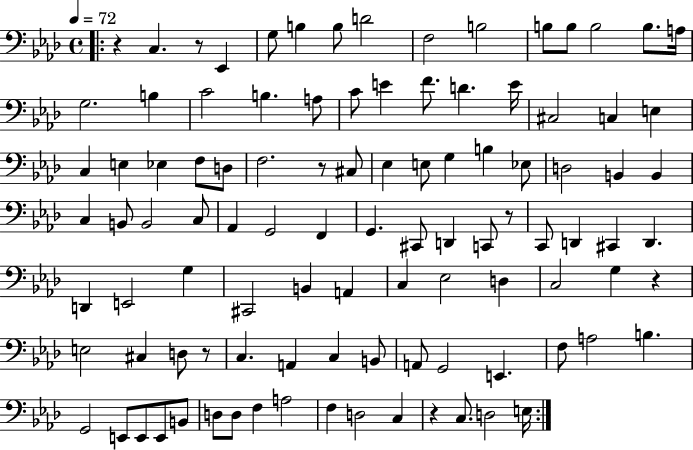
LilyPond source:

{
  \clef bass
  \time 4/4
  \defaultTimeSignature
  \key aes \major
  \tempo 4 = 72
  \repeat volta 2 { \bar ".|:" r4 c4. r8 ees,4 | g8 b4 b8 d'2 | f2 b2 | b8 b8 b2 b8. a16 | \break g2. b4 | c'2 b4. a8 | c'8 e'4 f'8. d'4. e'16 | cis2 c4 e4 | \break c4 e4 ees4 f8 d8 | f2. r8 cis8 | ees4 e8 g4 b4 ees8 | d2 b,4 b,4 | \break c4 b,8 b,2 c8 | aes,4 g,2 f,4 | g,4. cis,8 d,4 c,8 r8 | c,8 d,4 cis,4 d,4. | \break d,4 e,2 g4 | cis,2 b,4 a,4 | c4 ees2 d4 | c2 g4 r4 | \break e2 cis4 d8 r8 | c4. a,4 c4 b,8 | a,8 g,2 e,4. | f8 a2 b4. | \break g,2 e,8 e,8 e,8 b,8 | d8 d8 f4 a2 | f4 d2 c4 | r4 c8. d2 e16 | \break }
}